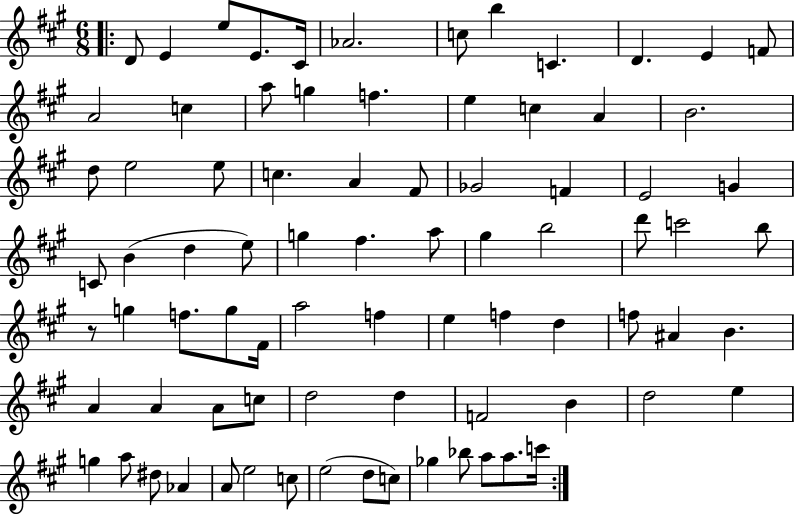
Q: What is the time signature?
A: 6/8